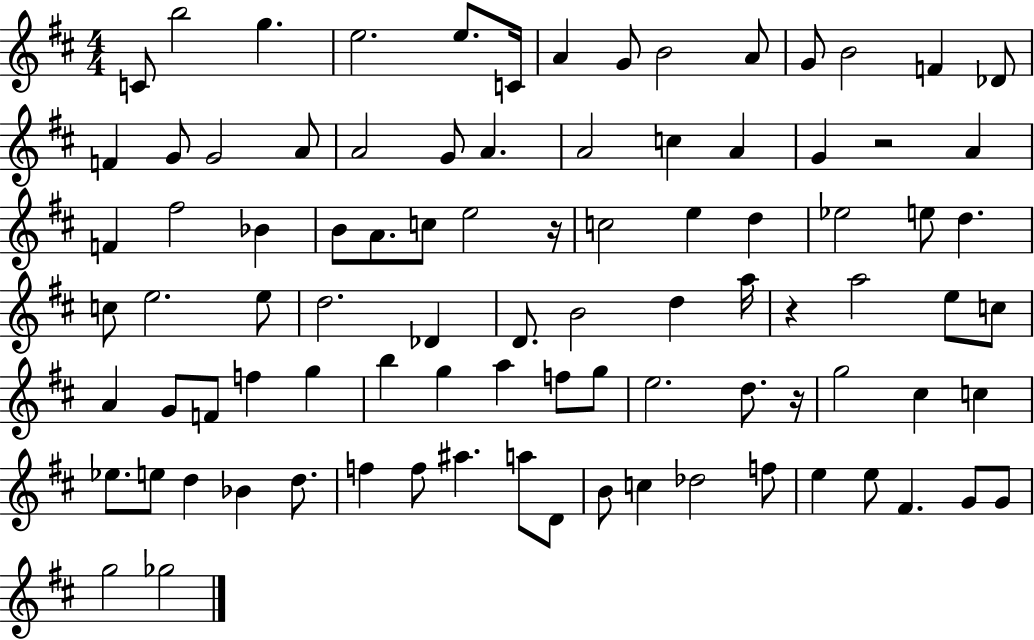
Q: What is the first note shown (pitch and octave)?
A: C4